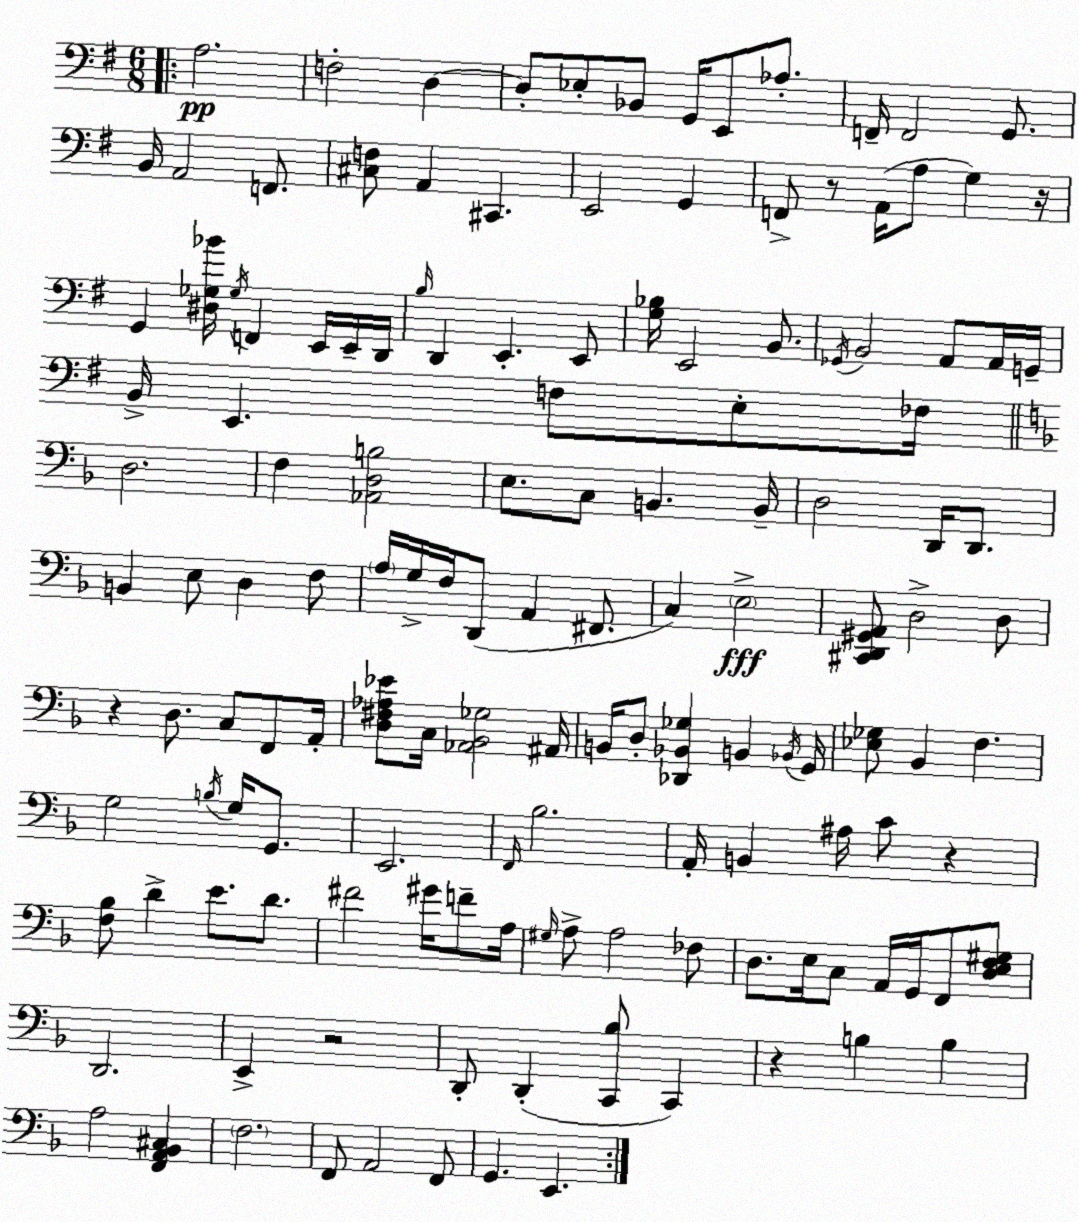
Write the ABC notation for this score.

X:1
T:
M:6/8
L:1/8
K:G clef=bass
|: !pp!A,6 | .=F,4 D,2- | .D, ._E, _B,, G,,/2 =E,, ._A,3/2 | !tenuto!=F,,/2 =F,,4 G,,3/2 |
B,,/2 A,,4 =F,,3/2 | [^C,=F,] A,,2 ^C,,3 | E,,4 G,,2 | !accent!=F,, z (A,,/2 A, G,2) z/2 |
G,,2 [^D,_G,_B]/2 {/_G,/2} =F,,2 E,,/2 !tenuto!E,,/2 =D,,/2 | {B,/2} D,,2 .E,,3 E,, | [G,_B,]/2 E,,4 =B,,3/2 | {/_G,,/2} B,,4 A,, A,,/2 !tenuto!=G,,/2 |
!accent!B,,/2 E,,3 =F, .E, _F,/2 ||
K:Dm clef=bass
D,6 | F,2 [_A,,D,=B,]4 | E,3/2 C, =B,,3 !tenuto!=B,,/2 | D,4 D,,/2 D,,3/2 |
=B,,2 E, D,2 F, | A,/2 !accent!G,/2 F,/2 (D,, A,,2 ^F,,3/2 | C,2) !fff!!accent!E,4 | [^C,,D,,^G,,A,,] !accent!D,4 D, |
z2 D,3/2 C, F,, .A,,/2 | [D,^F,_A,_E] C,/2 [_A,,B,,_G,]4 ^A,,/2 | =B,,/2 .D, [_D,,_B,,_G,]2 =B,,2 {/_B,,/2} =G,,/2 | [_E,_G,] B,,2 F,3 |
G,4 {/=B,/2} G,/2 G,,3/2 | E,,6 | {F,,/2} B,6 | .A,,/2 =B,,2 ^A,/2 C z2 |
[F,B,] !accent!D2 E3/2 D3/2 | ^F4 ^G/2 !tenuto!=F A,/2 | {^G,/2} !accent!A, A,4 _F, | D,3/2 E,/2 C, A,,/2 G,,/2 F,, [D,E,F,^G,] |
D,,6 | !accent!E,,2 z4 | .D,, (.D,,2 [C,,B,] C,,2) | z2 =B,2 =B,2 |
A,4 [F,,A,,B,,^C,]2 | F,6 | F,, A,,4 F,, | G,,3 E,,3 :|